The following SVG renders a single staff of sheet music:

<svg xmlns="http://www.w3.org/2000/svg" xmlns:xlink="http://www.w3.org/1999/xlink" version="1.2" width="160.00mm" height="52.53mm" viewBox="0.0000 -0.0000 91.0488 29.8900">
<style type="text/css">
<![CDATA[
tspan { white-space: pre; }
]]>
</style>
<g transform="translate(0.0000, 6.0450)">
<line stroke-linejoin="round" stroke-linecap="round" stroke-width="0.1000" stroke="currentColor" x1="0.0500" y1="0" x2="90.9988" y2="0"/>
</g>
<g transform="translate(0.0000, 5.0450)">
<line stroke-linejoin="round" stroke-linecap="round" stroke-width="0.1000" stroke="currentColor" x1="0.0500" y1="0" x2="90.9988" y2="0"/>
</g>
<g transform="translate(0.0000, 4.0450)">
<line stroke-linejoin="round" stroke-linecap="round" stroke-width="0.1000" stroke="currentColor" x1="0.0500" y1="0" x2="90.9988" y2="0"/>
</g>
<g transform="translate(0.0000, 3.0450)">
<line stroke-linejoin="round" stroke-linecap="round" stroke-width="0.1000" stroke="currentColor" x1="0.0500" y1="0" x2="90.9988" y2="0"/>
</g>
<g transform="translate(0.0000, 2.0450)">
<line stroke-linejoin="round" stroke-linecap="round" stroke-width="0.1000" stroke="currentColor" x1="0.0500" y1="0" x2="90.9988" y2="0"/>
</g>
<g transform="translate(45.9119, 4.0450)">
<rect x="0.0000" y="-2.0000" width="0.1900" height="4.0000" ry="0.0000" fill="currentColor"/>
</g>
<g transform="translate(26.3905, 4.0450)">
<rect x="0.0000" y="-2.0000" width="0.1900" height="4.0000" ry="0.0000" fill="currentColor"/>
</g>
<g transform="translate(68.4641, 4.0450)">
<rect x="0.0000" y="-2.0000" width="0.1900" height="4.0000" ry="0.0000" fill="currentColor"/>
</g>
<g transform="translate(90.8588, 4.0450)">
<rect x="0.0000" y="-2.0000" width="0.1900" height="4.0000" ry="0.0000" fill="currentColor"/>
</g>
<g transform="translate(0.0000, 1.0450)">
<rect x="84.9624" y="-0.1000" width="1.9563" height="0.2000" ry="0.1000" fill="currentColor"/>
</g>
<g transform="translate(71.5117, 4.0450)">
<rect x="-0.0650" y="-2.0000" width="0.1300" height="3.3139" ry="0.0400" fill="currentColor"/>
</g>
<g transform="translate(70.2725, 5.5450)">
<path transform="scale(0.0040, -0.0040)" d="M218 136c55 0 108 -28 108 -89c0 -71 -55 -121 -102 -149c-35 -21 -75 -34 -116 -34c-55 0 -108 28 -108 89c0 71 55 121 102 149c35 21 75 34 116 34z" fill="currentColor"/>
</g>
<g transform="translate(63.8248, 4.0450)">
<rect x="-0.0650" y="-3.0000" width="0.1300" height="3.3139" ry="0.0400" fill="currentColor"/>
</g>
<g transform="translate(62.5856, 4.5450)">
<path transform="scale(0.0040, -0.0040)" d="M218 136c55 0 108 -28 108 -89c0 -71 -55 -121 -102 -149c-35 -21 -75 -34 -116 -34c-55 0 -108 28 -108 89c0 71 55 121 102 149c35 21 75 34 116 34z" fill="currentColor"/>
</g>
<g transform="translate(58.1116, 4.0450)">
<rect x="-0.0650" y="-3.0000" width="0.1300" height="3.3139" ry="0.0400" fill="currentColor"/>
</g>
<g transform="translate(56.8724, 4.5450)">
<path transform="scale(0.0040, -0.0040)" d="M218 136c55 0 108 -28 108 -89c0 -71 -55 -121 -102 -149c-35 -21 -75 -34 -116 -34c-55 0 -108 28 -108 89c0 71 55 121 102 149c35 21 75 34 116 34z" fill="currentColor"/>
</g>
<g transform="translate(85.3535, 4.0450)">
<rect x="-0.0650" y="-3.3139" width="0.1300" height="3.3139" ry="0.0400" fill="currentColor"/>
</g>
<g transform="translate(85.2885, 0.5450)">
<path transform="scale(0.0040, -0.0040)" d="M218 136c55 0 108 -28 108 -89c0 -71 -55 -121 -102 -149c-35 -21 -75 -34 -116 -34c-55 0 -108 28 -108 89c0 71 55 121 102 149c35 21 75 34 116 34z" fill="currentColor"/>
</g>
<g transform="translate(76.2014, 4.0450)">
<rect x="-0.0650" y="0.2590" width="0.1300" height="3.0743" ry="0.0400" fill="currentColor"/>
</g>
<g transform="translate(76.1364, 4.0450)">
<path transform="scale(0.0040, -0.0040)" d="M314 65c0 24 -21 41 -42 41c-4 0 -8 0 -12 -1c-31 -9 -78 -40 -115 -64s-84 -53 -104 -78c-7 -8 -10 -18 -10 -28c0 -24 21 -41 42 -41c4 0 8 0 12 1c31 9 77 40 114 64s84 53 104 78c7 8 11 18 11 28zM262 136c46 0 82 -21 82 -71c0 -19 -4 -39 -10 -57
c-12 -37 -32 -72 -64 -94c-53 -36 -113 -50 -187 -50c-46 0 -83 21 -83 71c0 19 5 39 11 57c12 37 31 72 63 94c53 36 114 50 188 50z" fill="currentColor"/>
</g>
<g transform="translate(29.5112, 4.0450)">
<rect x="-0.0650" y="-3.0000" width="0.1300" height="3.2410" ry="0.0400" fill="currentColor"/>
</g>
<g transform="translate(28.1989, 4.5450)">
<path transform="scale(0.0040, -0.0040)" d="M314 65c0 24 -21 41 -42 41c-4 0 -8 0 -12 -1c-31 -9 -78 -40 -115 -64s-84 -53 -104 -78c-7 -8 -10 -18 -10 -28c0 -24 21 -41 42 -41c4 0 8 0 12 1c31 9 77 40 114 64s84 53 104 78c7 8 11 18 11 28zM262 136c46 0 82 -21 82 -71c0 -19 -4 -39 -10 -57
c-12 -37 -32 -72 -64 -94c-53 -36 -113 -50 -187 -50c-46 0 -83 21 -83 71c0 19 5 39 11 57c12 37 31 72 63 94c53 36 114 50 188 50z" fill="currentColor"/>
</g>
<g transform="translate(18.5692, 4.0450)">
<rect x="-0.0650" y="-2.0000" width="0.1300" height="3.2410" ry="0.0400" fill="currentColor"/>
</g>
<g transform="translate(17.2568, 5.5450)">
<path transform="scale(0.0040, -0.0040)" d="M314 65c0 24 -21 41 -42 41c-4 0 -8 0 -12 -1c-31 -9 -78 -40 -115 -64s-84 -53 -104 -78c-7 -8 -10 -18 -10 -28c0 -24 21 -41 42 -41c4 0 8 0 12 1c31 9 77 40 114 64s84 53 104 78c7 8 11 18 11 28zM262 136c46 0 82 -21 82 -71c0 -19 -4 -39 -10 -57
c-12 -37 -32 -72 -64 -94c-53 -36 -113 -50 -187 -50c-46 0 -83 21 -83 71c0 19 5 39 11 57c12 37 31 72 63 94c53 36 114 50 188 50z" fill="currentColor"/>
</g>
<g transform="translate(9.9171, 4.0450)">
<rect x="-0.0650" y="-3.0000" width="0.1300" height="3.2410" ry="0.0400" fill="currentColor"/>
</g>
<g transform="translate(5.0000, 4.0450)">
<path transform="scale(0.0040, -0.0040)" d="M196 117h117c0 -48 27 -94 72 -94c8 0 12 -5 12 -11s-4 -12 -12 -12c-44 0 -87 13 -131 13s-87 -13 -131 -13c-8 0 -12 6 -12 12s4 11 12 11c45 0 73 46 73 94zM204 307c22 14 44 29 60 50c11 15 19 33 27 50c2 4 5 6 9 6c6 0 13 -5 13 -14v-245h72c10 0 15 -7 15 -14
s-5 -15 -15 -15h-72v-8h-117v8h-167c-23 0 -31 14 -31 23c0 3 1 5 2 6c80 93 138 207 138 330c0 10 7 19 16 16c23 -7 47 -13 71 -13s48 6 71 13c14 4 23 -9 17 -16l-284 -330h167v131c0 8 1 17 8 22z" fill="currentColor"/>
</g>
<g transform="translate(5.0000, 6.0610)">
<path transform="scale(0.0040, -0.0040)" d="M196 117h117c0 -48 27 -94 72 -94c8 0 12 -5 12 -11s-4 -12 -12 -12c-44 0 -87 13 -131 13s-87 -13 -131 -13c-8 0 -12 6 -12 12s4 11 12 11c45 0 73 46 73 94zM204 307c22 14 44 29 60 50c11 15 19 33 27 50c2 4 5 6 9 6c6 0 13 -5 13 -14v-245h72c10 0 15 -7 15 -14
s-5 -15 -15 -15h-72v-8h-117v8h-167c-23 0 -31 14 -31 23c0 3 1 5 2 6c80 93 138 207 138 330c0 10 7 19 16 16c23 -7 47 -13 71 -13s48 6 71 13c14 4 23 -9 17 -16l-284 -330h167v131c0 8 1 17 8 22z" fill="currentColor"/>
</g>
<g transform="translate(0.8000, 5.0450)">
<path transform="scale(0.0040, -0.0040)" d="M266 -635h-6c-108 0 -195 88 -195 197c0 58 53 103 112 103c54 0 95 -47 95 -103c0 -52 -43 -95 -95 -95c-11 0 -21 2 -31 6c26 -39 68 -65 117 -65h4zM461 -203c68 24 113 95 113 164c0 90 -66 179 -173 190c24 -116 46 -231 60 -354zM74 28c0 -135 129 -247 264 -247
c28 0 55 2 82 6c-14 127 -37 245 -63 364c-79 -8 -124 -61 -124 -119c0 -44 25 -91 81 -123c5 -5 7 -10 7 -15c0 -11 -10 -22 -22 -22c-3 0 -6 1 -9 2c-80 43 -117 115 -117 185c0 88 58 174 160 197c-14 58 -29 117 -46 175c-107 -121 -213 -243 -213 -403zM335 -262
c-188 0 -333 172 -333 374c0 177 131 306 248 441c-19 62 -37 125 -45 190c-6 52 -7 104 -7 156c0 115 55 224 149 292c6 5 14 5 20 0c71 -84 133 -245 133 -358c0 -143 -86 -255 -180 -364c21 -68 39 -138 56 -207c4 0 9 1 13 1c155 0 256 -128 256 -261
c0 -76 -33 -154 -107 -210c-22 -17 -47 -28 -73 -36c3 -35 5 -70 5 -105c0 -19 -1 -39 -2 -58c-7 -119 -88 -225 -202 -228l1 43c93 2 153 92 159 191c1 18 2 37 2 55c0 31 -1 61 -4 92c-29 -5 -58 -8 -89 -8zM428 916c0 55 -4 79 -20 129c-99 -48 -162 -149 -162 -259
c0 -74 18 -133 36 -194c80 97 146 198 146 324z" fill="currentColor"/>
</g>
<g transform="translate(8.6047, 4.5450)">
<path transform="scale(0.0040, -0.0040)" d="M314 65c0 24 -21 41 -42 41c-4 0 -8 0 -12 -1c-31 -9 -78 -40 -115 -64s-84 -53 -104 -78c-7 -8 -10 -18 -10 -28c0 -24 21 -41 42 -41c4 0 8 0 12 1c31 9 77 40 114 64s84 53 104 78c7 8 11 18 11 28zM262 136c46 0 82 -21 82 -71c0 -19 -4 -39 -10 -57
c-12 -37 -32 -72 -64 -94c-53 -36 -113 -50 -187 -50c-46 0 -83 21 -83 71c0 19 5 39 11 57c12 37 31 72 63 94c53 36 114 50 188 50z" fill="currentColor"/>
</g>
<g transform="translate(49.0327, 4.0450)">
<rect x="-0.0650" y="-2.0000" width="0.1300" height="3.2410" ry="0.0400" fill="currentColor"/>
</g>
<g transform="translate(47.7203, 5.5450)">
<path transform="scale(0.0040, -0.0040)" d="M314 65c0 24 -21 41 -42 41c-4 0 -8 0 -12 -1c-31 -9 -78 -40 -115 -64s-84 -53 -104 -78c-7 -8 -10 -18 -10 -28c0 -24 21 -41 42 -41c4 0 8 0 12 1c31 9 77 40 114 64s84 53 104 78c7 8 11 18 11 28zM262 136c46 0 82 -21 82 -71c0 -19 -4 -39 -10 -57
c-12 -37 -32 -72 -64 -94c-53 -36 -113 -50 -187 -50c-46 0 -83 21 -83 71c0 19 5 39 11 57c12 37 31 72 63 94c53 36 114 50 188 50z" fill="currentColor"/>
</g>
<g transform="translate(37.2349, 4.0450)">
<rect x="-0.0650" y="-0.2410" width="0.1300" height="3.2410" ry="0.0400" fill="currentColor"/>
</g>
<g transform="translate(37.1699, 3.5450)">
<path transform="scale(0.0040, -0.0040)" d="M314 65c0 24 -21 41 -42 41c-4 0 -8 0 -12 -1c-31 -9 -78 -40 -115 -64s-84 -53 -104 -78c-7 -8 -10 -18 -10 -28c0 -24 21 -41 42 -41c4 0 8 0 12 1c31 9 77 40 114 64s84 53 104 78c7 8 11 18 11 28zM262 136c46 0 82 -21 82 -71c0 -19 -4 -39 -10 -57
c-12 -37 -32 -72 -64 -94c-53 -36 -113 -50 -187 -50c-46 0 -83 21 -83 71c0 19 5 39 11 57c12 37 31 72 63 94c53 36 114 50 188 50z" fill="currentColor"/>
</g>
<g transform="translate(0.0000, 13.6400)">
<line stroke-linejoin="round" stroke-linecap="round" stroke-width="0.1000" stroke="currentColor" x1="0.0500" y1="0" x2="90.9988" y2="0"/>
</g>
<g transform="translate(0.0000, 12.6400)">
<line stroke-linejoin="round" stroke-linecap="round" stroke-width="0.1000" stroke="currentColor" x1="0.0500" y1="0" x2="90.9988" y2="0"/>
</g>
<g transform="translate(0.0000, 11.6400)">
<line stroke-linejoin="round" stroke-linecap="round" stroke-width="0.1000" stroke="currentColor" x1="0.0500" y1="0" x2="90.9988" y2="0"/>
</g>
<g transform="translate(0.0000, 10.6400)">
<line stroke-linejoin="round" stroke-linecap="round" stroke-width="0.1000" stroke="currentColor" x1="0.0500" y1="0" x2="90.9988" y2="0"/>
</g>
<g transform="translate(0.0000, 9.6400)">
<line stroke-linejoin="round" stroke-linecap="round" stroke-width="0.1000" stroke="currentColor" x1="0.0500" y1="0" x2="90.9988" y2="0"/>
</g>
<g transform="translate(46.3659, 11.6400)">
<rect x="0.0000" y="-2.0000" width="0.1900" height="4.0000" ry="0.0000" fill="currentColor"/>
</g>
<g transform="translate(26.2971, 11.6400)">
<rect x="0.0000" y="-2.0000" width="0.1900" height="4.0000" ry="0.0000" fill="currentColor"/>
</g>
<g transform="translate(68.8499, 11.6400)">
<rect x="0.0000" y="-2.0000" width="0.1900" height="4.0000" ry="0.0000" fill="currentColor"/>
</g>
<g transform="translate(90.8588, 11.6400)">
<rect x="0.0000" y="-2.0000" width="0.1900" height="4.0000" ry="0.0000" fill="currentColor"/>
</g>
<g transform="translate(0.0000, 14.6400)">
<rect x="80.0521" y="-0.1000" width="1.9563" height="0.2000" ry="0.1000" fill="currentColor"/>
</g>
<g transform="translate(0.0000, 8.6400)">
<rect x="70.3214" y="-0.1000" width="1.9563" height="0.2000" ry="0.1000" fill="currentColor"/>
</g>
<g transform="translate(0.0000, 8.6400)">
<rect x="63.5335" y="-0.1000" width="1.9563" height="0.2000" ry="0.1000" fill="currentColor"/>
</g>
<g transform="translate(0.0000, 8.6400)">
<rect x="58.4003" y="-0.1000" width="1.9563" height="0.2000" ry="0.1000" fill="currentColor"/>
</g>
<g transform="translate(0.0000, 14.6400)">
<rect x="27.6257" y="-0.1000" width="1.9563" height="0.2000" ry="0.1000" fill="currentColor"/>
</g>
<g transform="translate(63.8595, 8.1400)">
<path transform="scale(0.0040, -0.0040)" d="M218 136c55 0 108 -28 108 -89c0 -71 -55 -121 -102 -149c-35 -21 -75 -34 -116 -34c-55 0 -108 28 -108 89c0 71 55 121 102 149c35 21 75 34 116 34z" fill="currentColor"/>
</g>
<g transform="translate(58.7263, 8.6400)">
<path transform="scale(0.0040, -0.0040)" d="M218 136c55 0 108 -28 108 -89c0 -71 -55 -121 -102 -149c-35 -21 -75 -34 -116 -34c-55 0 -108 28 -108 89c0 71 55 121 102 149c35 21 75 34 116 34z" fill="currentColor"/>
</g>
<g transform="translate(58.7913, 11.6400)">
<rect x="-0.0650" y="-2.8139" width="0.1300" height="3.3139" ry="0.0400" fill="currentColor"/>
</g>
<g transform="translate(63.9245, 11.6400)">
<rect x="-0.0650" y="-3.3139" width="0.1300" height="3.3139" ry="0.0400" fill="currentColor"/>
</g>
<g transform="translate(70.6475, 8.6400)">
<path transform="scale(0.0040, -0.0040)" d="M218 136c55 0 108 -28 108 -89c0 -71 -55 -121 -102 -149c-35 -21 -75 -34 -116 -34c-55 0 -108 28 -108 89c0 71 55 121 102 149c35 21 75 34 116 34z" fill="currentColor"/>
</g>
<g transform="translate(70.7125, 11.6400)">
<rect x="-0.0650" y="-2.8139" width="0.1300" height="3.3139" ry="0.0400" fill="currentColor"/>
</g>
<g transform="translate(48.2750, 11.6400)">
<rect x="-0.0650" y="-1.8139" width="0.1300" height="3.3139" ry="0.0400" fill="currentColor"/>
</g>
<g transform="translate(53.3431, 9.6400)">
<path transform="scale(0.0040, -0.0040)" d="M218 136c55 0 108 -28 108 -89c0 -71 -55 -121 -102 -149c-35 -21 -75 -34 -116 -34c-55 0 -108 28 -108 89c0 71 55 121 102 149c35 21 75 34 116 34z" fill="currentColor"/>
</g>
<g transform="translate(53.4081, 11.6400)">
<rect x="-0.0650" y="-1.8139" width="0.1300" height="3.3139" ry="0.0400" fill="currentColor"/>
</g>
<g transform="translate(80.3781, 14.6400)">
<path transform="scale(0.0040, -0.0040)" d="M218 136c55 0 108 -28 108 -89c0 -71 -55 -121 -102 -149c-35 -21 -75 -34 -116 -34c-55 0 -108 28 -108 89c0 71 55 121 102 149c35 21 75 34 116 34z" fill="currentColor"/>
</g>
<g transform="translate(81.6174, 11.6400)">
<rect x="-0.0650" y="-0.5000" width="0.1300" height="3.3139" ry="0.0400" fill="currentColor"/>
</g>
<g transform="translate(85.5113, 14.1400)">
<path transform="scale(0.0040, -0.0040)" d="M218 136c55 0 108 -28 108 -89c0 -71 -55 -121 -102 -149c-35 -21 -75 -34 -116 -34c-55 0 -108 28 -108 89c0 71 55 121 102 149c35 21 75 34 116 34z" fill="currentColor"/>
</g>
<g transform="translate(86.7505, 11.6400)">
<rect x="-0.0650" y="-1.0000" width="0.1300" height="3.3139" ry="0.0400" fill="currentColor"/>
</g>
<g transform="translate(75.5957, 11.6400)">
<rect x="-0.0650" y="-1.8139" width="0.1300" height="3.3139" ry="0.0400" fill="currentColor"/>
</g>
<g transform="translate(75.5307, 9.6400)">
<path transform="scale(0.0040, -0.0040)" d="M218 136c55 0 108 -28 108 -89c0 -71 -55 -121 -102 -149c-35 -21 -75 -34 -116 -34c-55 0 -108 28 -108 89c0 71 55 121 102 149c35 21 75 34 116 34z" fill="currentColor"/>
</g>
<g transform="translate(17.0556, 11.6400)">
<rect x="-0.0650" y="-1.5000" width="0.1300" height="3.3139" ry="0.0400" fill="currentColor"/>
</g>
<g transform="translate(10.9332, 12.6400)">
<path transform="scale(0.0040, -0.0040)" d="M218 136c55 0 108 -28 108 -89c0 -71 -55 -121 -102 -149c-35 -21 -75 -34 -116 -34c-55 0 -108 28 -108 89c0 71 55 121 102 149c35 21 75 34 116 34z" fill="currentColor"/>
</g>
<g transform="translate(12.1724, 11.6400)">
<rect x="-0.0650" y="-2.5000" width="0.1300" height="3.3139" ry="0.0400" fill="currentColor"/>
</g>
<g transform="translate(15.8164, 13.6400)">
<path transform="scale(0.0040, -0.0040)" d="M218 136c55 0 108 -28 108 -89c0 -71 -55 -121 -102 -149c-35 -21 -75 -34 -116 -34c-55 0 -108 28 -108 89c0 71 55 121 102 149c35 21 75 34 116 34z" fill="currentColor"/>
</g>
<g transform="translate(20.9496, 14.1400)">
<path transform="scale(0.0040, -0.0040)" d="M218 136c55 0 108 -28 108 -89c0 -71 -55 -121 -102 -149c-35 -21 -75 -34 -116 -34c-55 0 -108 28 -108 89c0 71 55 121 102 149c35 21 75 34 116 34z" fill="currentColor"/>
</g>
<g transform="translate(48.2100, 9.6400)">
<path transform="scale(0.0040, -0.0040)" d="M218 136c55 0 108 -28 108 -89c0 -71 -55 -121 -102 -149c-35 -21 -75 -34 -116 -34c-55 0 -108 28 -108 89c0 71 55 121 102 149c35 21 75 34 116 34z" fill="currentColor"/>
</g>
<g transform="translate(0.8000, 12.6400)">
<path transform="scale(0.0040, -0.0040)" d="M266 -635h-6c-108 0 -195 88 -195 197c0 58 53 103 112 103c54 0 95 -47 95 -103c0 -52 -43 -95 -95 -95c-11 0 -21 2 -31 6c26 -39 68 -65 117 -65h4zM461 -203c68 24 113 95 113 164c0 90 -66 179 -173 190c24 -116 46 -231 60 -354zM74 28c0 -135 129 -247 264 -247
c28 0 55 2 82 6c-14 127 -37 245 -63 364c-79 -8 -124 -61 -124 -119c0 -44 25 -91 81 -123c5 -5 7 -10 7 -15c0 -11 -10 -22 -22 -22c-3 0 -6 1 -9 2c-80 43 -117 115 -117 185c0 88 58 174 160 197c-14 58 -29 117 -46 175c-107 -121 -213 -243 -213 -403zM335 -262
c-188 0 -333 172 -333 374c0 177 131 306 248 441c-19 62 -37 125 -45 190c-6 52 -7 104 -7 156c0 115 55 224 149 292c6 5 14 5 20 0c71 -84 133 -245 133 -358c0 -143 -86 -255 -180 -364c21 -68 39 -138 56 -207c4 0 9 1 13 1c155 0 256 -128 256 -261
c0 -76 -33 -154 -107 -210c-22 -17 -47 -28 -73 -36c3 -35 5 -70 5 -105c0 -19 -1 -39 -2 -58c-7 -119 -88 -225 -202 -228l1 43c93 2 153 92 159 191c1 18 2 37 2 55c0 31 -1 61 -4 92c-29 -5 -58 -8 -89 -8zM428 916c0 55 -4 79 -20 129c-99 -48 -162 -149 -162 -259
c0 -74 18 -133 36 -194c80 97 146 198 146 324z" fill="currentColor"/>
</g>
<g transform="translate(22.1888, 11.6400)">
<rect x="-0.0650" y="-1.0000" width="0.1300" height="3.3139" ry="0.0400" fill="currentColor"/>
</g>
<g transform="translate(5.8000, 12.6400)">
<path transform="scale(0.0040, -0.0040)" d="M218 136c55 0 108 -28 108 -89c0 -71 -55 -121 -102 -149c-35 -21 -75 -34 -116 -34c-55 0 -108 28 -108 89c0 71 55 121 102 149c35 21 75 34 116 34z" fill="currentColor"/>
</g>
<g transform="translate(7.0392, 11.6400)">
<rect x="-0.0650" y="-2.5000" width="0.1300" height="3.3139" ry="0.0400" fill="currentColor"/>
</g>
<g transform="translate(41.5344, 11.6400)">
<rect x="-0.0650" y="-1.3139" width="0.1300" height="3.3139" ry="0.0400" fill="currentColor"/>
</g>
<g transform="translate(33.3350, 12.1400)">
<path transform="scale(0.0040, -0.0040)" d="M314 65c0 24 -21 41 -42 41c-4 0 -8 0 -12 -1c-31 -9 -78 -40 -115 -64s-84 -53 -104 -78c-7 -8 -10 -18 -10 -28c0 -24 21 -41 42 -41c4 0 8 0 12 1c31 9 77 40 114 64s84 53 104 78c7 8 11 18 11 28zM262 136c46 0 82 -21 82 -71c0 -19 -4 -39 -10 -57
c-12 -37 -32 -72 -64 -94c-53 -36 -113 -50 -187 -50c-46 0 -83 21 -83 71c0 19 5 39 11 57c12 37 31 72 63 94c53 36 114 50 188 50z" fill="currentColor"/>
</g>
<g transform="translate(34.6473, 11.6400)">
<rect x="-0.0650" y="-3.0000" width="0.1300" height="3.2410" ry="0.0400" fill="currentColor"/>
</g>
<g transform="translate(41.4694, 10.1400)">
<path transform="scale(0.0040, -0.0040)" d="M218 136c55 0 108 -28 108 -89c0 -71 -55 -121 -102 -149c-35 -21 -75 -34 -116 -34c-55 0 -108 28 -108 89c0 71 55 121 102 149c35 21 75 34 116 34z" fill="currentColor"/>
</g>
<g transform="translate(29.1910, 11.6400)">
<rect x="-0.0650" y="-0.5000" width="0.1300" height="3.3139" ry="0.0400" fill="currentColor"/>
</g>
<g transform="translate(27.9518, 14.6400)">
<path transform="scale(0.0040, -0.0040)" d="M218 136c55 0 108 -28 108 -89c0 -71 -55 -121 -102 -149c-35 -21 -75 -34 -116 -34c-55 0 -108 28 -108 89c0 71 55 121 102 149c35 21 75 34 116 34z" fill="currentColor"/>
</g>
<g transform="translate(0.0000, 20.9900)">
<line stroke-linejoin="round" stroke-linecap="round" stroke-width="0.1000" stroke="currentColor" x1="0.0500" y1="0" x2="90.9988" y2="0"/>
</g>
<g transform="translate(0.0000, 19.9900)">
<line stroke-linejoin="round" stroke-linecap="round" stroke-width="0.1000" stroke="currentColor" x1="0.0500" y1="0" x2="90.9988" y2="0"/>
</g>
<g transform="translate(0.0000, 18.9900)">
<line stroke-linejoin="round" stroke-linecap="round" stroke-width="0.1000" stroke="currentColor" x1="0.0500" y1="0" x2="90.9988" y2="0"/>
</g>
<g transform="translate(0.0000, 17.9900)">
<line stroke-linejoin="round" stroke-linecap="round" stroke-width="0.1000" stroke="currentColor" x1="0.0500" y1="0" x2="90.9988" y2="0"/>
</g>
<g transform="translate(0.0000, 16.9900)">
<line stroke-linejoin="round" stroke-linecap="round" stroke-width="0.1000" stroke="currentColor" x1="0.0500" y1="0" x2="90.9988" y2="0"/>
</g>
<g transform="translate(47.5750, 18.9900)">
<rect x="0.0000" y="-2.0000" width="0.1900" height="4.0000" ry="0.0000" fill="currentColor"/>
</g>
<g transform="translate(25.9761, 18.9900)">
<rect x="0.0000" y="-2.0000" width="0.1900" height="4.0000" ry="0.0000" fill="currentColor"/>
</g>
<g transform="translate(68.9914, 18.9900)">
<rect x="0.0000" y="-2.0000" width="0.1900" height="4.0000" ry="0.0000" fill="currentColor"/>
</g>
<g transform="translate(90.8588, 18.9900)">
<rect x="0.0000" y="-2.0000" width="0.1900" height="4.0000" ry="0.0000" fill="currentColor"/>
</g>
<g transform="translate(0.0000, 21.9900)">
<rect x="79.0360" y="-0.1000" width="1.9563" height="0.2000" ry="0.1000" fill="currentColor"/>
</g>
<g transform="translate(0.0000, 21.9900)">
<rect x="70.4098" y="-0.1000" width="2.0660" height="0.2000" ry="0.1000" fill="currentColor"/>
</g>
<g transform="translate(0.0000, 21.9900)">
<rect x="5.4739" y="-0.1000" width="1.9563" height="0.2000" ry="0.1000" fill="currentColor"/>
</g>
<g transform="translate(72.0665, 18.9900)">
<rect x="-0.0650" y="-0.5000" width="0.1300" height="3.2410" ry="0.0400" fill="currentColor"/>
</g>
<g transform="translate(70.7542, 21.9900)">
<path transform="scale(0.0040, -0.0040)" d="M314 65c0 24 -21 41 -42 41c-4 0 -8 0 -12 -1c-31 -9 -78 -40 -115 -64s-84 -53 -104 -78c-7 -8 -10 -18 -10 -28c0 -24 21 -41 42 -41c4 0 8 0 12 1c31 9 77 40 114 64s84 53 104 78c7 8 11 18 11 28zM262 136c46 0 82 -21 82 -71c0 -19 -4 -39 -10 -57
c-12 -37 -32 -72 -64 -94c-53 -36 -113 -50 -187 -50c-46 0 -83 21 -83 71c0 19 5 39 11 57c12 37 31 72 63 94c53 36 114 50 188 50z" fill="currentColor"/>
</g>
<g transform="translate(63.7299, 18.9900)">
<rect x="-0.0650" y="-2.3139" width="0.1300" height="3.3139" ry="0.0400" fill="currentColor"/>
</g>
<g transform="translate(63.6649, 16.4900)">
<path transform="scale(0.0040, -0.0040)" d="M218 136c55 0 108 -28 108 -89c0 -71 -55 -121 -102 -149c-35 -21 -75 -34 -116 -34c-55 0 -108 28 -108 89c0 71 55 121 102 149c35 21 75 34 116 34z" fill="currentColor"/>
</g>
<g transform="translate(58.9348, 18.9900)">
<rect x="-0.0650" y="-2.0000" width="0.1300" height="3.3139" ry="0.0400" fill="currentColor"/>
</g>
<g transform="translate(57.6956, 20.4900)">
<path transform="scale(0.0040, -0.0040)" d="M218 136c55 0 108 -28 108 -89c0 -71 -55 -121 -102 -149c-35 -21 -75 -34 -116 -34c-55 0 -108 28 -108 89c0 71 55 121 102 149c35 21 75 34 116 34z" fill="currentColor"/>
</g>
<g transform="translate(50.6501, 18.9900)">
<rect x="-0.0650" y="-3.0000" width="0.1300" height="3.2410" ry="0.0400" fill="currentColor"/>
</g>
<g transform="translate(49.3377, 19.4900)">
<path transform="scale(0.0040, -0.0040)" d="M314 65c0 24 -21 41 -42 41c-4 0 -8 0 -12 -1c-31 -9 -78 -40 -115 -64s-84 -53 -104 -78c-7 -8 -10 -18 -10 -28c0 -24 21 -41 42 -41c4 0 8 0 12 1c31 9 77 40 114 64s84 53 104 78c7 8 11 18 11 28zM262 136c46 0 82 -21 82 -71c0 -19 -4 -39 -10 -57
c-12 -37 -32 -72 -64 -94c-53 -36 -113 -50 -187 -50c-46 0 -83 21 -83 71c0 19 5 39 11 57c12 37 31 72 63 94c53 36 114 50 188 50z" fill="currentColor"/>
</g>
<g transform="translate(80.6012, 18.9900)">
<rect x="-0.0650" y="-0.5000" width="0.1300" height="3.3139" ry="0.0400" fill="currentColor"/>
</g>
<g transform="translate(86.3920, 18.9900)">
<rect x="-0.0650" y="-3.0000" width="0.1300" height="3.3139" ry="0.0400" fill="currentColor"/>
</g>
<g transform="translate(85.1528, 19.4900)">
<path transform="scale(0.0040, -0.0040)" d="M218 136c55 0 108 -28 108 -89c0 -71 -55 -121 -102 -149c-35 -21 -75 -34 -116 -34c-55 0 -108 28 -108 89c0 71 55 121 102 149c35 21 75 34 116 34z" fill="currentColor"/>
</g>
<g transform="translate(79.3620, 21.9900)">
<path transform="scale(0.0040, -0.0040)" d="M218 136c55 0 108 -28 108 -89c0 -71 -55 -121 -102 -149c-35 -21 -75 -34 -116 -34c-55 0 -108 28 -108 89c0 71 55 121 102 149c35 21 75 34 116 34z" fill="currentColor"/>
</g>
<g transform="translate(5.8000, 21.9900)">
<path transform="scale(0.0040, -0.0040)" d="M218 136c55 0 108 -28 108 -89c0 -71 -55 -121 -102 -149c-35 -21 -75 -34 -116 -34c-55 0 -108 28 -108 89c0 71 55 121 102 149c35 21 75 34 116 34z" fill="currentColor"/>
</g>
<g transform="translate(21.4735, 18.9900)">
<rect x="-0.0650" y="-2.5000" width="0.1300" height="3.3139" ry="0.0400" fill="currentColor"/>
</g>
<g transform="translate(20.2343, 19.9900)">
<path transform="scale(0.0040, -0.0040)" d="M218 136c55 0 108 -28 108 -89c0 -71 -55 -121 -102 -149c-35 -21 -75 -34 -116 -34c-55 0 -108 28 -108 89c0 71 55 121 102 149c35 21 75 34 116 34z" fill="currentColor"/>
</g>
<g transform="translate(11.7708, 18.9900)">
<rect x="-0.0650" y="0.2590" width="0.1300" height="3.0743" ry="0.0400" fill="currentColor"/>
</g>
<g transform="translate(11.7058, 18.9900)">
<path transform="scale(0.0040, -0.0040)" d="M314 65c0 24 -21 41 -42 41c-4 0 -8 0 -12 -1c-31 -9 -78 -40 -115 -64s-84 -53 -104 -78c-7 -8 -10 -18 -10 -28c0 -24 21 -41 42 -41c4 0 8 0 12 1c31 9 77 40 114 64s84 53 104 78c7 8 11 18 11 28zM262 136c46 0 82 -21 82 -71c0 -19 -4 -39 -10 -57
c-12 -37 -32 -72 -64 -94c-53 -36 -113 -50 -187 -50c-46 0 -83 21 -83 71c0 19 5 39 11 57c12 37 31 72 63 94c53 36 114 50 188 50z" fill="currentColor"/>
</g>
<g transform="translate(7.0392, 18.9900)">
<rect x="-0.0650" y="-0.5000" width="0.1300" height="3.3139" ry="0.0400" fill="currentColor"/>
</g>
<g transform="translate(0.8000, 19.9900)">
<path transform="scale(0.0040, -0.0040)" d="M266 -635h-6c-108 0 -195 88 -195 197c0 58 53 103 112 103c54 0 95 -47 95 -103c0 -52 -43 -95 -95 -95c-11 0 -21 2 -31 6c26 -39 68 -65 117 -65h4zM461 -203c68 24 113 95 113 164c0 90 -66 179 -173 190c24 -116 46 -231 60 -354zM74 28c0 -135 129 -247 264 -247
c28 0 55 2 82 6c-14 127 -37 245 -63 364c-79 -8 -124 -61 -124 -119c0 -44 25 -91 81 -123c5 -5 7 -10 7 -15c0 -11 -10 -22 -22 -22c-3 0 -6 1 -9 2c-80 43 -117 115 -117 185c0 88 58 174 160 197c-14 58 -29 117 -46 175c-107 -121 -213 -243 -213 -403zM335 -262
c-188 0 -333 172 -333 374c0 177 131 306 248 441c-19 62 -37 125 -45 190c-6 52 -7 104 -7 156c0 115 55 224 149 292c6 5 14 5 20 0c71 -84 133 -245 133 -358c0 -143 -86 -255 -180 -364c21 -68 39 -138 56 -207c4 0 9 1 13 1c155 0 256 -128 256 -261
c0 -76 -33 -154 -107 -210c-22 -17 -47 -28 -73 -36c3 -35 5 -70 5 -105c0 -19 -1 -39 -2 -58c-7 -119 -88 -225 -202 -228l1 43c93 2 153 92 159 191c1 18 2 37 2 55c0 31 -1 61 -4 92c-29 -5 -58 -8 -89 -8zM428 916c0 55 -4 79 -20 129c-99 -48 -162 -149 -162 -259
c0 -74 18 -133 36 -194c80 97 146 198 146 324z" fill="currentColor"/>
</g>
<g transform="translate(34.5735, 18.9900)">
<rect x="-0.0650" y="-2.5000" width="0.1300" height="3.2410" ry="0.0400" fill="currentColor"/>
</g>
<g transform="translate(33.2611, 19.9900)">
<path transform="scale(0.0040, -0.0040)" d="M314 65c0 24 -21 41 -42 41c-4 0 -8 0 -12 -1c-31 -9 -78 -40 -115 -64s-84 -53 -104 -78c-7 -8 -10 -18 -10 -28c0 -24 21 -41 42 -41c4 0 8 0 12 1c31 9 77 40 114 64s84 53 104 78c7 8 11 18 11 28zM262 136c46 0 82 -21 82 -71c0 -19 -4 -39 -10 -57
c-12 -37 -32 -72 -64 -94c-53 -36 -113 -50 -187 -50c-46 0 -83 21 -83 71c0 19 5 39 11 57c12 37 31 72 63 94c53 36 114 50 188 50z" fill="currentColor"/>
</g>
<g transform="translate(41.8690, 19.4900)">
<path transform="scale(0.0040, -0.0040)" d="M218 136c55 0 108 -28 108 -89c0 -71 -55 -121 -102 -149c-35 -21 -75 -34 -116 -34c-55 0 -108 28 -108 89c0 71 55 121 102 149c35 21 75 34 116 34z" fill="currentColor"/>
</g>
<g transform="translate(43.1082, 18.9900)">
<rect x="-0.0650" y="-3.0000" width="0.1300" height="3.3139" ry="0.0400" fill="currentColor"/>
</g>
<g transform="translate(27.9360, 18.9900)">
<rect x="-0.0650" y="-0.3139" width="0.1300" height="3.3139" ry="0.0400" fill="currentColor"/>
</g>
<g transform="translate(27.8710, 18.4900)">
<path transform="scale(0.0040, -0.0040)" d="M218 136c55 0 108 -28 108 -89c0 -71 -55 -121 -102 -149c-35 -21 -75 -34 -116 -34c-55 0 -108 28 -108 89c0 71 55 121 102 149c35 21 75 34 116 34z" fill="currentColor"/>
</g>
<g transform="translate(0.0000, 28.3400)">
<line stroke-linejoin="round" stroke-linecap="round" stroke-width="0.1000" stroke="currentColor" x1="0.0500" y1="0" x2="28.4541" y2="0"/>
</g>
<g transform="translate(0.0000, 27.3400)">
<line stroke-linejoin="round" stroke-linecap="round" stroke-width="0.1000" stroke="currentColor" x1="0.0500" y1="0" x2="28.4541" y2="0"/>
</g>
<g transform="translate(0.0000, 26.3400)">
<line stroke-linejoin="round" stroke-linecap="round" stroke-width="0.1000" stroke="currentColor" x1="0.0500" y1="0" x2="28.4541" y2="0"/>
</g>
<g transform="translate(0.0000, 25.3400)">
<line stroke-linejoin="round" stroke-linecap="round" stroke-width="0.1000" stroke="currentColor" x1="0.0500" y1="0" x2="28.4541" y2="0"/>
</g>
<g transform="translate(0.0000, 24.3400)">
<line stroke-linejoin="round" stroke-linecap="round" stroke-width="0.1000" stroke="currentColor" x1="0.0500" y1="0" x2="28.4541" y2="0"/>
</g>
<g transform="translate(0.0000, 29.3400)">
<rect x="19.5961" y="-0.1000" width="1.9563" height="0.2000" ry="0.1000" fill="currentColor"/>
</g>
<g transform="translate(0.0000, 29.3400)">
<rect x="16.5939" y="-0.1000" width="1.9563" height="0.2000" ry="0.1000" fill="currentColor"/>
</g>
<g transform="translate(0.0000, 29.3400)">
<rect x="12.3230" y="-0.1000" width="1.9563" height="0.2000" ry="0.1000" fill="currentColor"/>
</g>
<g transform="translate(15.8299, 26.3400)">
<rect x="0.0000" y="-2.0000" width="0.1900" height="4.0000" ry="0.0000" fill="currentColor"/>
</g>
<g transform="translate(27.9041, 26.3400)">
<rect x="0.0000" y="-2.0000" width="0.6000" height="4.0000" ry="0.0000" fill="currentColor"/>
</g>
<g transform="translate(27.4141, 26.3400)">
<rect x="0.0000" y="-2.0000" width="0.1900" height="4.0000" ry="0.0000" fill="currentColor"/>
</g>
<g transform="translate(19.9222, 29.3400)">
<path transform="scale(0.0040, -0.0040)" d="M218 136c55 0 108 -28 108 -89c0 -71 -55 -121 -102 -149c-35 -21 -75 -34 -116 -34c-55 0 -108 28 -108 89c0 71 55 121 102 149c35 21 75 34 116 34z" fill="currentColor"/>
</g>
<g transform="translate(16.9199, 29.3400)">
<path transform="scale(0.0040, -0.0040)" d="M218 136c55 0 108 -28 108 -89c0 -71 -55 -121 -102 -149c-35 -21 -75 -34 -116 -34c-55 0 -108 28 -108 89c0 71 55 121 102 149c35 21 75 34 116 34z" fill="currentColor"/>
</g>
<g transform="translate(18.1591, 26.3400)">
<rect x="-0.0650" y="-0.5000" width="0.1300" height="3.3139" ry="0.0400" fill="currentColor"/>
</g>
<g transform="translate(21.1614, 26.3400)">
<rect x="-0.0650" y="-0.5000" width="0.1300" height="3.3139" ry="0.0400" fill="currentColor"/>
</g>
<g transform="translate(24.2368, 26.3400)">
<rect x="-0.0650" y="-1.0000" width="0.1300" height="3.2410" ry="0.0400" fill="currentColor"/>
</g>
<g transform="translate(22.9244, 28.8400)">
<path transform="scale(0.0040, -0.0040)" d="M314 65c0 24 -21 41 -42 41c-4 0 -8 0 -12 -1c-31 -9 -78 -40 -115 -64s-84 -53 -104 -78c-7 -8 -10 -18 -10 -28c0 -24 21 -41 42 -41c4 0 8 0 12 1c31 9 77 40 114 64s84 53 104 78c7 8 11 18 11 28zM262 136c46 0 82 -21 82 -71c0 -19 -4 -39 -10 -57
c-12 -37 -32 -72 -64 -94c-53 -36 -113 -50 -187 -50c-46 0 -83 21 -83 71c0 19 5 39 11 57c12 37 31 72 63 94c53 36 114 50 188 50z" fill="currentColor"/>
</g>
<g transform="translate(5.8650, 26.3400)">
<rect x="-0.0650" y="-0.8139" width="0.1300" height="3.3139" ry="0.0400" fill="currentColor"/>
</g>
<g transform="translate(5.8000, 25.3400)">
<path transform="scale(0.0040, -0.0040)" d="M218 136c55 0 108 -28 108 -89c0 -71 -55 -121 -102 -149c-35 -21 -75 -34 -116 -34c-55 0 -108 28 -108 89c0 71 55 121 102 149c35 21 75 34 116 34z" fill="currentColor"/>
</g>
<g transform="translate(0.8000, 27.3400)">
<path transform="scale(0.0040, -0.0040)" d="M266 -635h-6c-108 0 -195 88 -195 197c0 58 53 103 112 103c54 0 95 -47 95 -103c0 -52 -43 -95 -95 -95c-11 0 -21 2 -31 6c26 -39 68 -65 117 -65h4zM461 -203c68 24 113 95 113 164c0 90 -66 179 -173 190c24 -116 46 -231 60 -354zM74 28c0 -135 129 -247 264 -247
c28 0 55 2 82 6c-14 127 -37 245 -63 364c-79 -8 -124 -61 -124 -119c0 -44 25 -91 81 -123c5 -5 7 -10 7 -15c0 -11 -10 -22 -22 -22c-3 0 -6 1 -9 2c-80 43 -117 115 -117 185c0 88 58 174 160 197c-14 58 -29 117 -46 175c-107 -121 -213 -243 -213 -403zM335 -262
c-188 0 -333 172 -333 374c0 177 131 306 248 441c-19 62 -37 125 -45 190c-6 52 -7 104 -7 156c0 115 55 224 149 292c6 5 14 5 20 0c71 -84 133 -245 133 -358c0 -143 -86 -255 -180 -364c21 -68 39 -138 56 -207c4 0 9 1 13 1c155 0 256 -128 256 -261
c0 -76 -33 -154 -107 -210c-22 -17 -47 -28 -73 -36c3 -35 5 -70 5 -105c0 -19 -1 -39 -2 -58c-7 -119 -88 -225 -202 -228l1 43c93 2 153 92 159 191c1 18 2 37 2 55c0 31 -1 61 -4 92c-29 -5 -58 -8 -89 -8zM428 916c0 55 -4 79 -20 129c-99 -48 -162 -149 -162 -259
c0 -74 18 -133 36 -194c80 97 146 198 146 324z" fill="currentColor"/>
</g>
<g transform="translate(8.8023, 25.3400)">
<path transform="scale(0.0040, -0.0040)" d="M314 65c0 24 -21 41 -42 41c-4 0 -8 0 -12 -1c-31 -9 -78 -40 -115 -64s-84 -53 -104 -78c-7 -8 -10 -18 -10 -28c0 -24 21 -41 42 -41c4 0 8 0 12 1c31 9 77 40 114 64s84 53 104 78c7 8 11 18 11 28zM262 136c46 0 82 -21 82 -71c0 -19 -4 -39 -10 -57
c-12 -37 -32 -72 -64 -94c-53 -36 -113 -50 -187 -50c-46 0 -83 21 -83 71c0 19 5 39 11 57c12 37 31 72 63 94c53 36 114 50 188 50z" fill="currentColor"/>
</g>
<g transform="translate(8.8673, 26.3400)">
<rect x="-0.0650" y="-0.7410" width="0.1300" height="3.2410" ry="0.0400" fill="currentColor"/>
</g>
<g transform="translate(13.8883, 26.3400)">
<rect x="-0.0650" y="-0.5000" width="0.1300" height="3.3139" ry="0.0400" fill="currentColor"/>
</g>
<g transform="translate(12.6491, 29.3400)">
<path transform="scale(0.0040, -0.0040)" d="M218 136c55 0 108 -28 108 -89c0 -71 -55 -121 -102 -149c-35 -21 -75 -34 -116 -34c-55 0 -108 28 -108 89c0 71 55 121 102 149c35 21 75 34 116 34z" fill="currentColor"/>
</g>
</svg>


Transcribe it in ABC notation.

X:1
T:
M:4/4
L:1/8
K:C
A4 F4 | A4 c4 | F4 A2 A2 | F2 B4 b2 |
G2 G2 E2 D2 | C2 A4 e2 | f2 f2 a2 b2 | a2 f2 C2 D2 |
C2 B4 G2 | c2 G4 A2 | A4 F2 g2 | C4 C2 A2 |
d2 d4 C2 | C2 C2 D4 |]